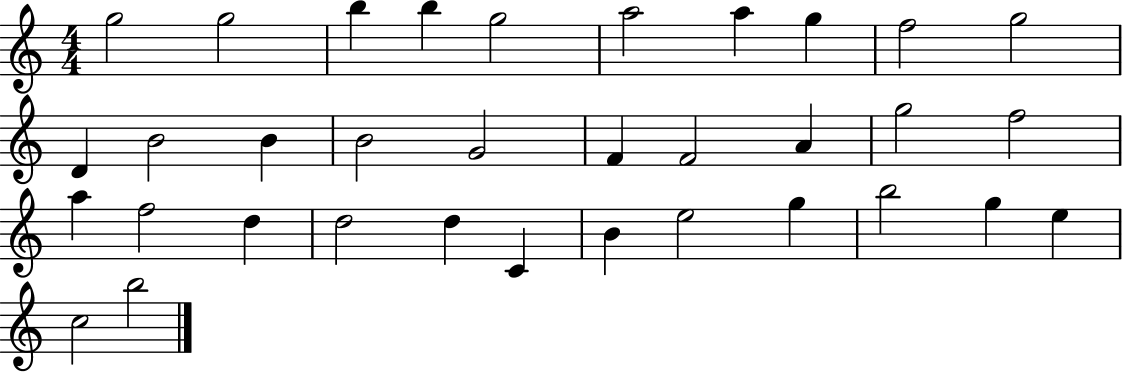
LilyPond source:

{
  \clef treble
  \numericTimeSignature
  \time 4/4
  \key c \major
  g''2 g''2 | b''4 b''4 g''2 | a''2 a''4 g''4 | f''2 g''2 | \break d'4 b'2 b'4 | b'2 g'2 | f'4 f'2 a'4 | g''2 f''2 | \break a''4 f''2 d''4 | d''2 d''4 c'4 | b'4 e''2 g''4 | b''2 g''4 e''4 | \break c''2 b''2 | \bar "|."
}